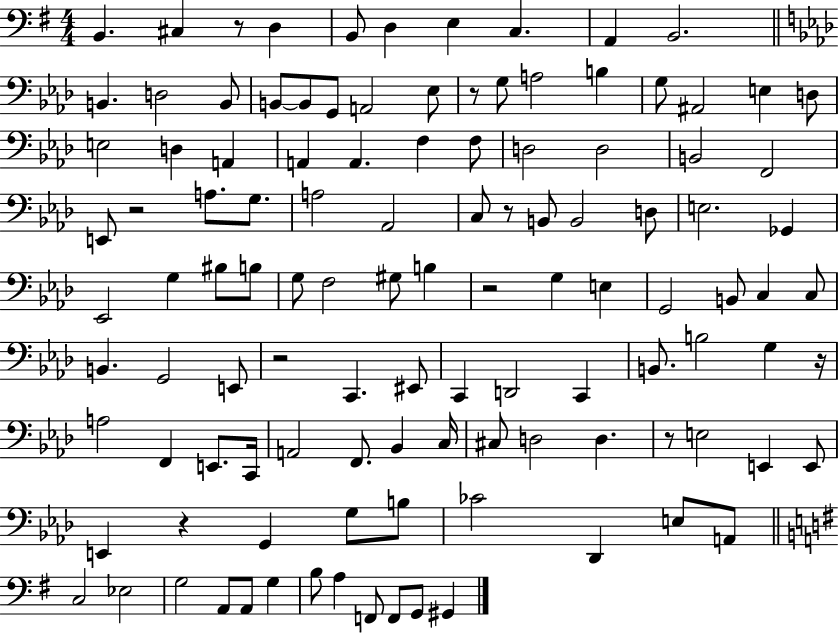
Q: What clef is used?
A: bass